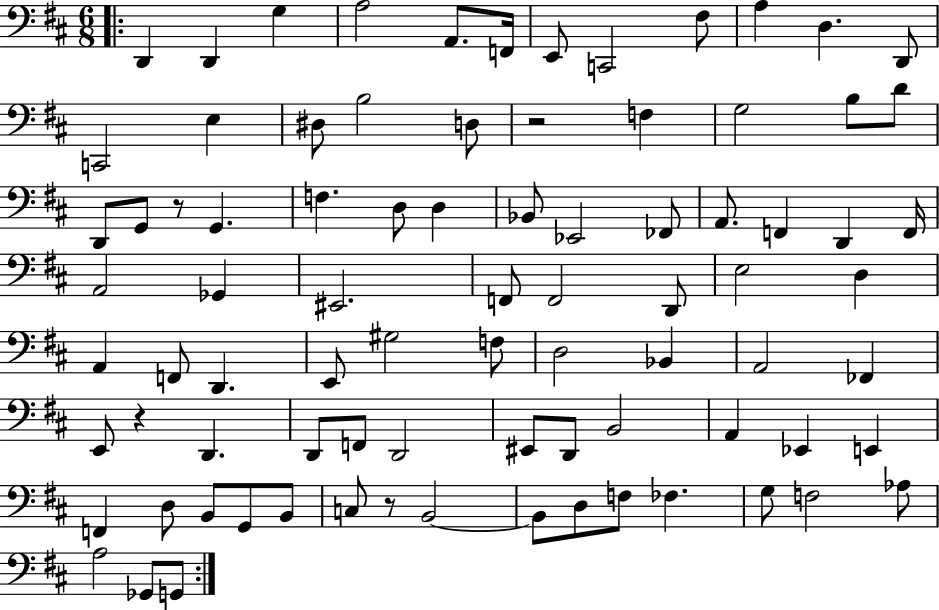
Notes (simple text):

D2/q D2/q G3/q A3/h A2/e. F2/s E2/e C2/h F#3/e A3/q D3/q. D2/e C2/h E3/q D#3/e B3/h D3/e R/h F3/q G3/h B3/e D4/e D2/e G2/e R/e G2/q. F3/q. D3/e D3/q Bb2/e Eb2/h Fb2/e A2/e. F2/q D2/q F2/s A2/h Gb2/q E#2/h. F2/e F2/h D2/e E3/h D3/q A2/q F2/e D2/q. E2/e G#3/h F3/e D3/h Bb2/q A2/h Fb2/q E2/e R/q D2/q. D2/e F2/e D2/h E#2/e D2/e B2/h A2/q Eb2/q E2/q F2/q D3/e B2/e G2/e B2/e C3/e R/e B2/h B2/e D3/e F3/e Fb3/q. G3/e F3/h Ab3/e A3/h Gb2/e G2/e